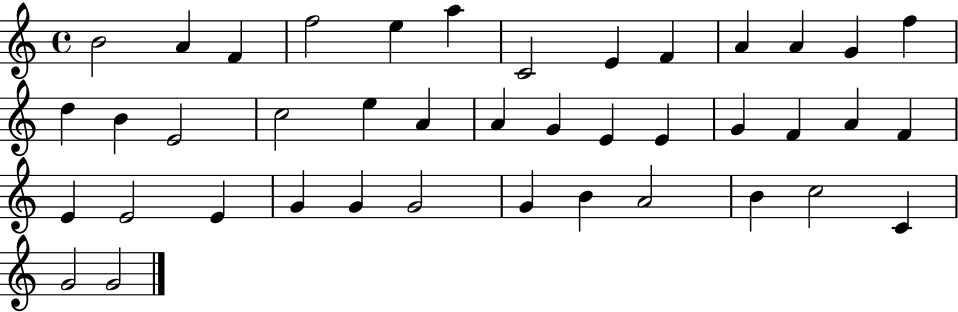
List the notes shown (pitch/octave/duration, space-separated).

B4/h A4/q F4/q F5/h E5/q A5/q C4/h E4/q F4/q A4/q A4/q G4/q F5/q D5/q B4/q E4/h C5/h E5/q A4/q A4/q G4/q E4/q E4/q G4/q F4/q A4/q F4/q E4/q E4/h E4/q G4/q G4/q G4/h G4/q B4/q A4/h B4/q C5/h C4/q G4/h G4/h